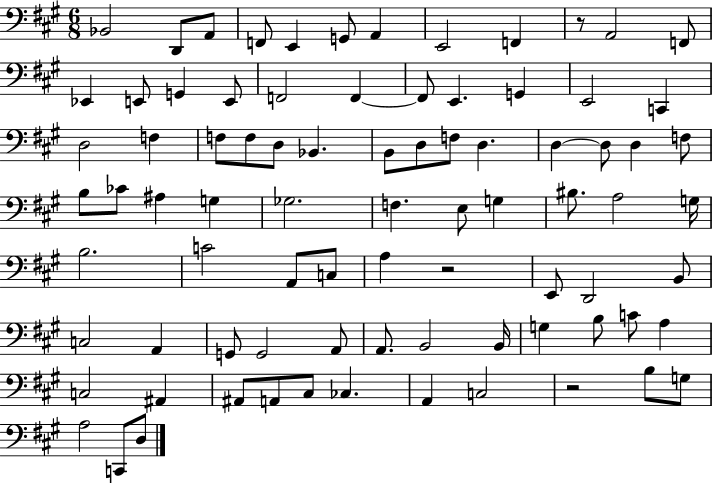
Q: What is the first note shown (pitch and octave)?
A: Bb2